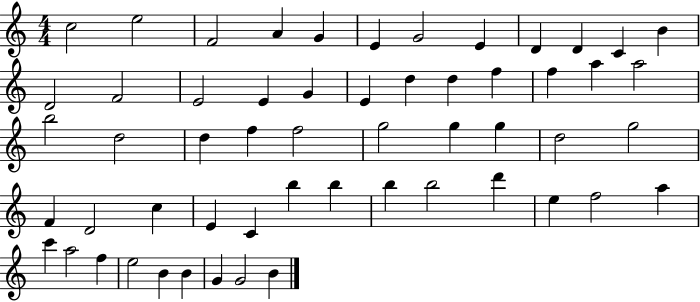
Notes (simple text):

C5/h E5/h F4/h A4/q G4/q E4/q G4/h E4/q D4/q D4/q C4/q B4/q D4/h F4/h E4/h E4/q G4/q E4/q D5/q D5/q F5/q F5/q A5/q A5/h B5/h D5/h D5/q F5/q F5/h G5/h G5/q G5/q D5/h G5/h F4/q D4/h C5/q E4/q C4/q B5/q B5/q B5/q B5/h D6/q E5/q F5/h A5/q C6/q A5/h F5/q E5/h B4/q B4/q G4/q G4/h B4/q